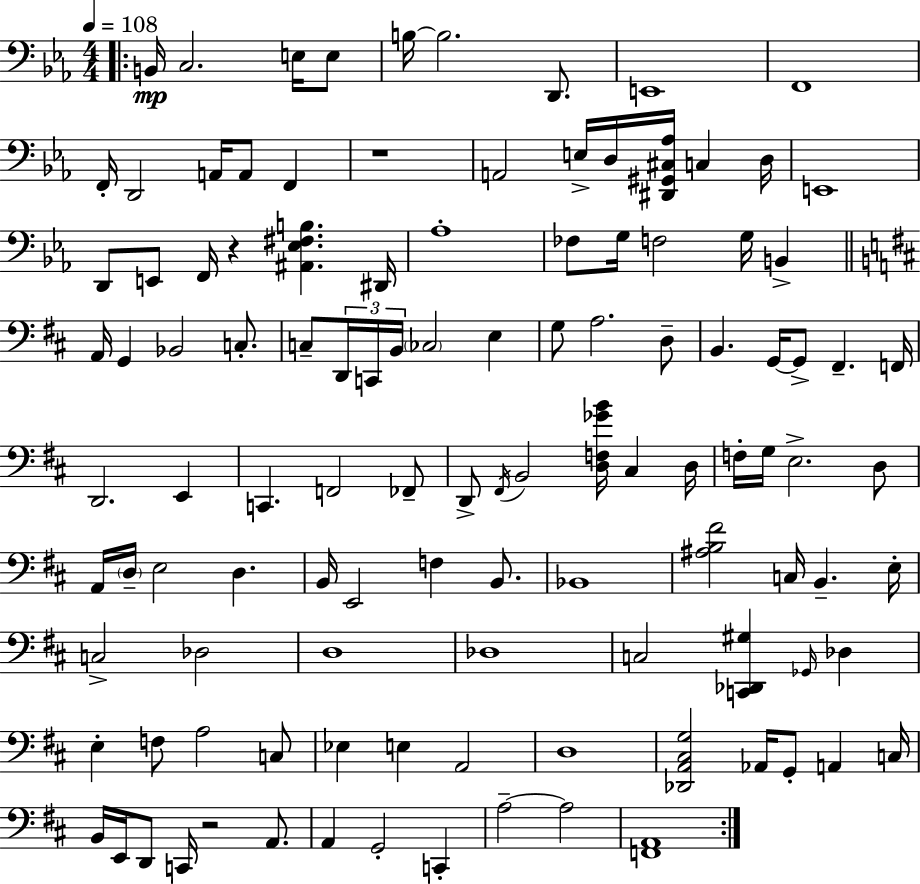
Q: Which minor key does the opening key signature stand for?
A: C minor